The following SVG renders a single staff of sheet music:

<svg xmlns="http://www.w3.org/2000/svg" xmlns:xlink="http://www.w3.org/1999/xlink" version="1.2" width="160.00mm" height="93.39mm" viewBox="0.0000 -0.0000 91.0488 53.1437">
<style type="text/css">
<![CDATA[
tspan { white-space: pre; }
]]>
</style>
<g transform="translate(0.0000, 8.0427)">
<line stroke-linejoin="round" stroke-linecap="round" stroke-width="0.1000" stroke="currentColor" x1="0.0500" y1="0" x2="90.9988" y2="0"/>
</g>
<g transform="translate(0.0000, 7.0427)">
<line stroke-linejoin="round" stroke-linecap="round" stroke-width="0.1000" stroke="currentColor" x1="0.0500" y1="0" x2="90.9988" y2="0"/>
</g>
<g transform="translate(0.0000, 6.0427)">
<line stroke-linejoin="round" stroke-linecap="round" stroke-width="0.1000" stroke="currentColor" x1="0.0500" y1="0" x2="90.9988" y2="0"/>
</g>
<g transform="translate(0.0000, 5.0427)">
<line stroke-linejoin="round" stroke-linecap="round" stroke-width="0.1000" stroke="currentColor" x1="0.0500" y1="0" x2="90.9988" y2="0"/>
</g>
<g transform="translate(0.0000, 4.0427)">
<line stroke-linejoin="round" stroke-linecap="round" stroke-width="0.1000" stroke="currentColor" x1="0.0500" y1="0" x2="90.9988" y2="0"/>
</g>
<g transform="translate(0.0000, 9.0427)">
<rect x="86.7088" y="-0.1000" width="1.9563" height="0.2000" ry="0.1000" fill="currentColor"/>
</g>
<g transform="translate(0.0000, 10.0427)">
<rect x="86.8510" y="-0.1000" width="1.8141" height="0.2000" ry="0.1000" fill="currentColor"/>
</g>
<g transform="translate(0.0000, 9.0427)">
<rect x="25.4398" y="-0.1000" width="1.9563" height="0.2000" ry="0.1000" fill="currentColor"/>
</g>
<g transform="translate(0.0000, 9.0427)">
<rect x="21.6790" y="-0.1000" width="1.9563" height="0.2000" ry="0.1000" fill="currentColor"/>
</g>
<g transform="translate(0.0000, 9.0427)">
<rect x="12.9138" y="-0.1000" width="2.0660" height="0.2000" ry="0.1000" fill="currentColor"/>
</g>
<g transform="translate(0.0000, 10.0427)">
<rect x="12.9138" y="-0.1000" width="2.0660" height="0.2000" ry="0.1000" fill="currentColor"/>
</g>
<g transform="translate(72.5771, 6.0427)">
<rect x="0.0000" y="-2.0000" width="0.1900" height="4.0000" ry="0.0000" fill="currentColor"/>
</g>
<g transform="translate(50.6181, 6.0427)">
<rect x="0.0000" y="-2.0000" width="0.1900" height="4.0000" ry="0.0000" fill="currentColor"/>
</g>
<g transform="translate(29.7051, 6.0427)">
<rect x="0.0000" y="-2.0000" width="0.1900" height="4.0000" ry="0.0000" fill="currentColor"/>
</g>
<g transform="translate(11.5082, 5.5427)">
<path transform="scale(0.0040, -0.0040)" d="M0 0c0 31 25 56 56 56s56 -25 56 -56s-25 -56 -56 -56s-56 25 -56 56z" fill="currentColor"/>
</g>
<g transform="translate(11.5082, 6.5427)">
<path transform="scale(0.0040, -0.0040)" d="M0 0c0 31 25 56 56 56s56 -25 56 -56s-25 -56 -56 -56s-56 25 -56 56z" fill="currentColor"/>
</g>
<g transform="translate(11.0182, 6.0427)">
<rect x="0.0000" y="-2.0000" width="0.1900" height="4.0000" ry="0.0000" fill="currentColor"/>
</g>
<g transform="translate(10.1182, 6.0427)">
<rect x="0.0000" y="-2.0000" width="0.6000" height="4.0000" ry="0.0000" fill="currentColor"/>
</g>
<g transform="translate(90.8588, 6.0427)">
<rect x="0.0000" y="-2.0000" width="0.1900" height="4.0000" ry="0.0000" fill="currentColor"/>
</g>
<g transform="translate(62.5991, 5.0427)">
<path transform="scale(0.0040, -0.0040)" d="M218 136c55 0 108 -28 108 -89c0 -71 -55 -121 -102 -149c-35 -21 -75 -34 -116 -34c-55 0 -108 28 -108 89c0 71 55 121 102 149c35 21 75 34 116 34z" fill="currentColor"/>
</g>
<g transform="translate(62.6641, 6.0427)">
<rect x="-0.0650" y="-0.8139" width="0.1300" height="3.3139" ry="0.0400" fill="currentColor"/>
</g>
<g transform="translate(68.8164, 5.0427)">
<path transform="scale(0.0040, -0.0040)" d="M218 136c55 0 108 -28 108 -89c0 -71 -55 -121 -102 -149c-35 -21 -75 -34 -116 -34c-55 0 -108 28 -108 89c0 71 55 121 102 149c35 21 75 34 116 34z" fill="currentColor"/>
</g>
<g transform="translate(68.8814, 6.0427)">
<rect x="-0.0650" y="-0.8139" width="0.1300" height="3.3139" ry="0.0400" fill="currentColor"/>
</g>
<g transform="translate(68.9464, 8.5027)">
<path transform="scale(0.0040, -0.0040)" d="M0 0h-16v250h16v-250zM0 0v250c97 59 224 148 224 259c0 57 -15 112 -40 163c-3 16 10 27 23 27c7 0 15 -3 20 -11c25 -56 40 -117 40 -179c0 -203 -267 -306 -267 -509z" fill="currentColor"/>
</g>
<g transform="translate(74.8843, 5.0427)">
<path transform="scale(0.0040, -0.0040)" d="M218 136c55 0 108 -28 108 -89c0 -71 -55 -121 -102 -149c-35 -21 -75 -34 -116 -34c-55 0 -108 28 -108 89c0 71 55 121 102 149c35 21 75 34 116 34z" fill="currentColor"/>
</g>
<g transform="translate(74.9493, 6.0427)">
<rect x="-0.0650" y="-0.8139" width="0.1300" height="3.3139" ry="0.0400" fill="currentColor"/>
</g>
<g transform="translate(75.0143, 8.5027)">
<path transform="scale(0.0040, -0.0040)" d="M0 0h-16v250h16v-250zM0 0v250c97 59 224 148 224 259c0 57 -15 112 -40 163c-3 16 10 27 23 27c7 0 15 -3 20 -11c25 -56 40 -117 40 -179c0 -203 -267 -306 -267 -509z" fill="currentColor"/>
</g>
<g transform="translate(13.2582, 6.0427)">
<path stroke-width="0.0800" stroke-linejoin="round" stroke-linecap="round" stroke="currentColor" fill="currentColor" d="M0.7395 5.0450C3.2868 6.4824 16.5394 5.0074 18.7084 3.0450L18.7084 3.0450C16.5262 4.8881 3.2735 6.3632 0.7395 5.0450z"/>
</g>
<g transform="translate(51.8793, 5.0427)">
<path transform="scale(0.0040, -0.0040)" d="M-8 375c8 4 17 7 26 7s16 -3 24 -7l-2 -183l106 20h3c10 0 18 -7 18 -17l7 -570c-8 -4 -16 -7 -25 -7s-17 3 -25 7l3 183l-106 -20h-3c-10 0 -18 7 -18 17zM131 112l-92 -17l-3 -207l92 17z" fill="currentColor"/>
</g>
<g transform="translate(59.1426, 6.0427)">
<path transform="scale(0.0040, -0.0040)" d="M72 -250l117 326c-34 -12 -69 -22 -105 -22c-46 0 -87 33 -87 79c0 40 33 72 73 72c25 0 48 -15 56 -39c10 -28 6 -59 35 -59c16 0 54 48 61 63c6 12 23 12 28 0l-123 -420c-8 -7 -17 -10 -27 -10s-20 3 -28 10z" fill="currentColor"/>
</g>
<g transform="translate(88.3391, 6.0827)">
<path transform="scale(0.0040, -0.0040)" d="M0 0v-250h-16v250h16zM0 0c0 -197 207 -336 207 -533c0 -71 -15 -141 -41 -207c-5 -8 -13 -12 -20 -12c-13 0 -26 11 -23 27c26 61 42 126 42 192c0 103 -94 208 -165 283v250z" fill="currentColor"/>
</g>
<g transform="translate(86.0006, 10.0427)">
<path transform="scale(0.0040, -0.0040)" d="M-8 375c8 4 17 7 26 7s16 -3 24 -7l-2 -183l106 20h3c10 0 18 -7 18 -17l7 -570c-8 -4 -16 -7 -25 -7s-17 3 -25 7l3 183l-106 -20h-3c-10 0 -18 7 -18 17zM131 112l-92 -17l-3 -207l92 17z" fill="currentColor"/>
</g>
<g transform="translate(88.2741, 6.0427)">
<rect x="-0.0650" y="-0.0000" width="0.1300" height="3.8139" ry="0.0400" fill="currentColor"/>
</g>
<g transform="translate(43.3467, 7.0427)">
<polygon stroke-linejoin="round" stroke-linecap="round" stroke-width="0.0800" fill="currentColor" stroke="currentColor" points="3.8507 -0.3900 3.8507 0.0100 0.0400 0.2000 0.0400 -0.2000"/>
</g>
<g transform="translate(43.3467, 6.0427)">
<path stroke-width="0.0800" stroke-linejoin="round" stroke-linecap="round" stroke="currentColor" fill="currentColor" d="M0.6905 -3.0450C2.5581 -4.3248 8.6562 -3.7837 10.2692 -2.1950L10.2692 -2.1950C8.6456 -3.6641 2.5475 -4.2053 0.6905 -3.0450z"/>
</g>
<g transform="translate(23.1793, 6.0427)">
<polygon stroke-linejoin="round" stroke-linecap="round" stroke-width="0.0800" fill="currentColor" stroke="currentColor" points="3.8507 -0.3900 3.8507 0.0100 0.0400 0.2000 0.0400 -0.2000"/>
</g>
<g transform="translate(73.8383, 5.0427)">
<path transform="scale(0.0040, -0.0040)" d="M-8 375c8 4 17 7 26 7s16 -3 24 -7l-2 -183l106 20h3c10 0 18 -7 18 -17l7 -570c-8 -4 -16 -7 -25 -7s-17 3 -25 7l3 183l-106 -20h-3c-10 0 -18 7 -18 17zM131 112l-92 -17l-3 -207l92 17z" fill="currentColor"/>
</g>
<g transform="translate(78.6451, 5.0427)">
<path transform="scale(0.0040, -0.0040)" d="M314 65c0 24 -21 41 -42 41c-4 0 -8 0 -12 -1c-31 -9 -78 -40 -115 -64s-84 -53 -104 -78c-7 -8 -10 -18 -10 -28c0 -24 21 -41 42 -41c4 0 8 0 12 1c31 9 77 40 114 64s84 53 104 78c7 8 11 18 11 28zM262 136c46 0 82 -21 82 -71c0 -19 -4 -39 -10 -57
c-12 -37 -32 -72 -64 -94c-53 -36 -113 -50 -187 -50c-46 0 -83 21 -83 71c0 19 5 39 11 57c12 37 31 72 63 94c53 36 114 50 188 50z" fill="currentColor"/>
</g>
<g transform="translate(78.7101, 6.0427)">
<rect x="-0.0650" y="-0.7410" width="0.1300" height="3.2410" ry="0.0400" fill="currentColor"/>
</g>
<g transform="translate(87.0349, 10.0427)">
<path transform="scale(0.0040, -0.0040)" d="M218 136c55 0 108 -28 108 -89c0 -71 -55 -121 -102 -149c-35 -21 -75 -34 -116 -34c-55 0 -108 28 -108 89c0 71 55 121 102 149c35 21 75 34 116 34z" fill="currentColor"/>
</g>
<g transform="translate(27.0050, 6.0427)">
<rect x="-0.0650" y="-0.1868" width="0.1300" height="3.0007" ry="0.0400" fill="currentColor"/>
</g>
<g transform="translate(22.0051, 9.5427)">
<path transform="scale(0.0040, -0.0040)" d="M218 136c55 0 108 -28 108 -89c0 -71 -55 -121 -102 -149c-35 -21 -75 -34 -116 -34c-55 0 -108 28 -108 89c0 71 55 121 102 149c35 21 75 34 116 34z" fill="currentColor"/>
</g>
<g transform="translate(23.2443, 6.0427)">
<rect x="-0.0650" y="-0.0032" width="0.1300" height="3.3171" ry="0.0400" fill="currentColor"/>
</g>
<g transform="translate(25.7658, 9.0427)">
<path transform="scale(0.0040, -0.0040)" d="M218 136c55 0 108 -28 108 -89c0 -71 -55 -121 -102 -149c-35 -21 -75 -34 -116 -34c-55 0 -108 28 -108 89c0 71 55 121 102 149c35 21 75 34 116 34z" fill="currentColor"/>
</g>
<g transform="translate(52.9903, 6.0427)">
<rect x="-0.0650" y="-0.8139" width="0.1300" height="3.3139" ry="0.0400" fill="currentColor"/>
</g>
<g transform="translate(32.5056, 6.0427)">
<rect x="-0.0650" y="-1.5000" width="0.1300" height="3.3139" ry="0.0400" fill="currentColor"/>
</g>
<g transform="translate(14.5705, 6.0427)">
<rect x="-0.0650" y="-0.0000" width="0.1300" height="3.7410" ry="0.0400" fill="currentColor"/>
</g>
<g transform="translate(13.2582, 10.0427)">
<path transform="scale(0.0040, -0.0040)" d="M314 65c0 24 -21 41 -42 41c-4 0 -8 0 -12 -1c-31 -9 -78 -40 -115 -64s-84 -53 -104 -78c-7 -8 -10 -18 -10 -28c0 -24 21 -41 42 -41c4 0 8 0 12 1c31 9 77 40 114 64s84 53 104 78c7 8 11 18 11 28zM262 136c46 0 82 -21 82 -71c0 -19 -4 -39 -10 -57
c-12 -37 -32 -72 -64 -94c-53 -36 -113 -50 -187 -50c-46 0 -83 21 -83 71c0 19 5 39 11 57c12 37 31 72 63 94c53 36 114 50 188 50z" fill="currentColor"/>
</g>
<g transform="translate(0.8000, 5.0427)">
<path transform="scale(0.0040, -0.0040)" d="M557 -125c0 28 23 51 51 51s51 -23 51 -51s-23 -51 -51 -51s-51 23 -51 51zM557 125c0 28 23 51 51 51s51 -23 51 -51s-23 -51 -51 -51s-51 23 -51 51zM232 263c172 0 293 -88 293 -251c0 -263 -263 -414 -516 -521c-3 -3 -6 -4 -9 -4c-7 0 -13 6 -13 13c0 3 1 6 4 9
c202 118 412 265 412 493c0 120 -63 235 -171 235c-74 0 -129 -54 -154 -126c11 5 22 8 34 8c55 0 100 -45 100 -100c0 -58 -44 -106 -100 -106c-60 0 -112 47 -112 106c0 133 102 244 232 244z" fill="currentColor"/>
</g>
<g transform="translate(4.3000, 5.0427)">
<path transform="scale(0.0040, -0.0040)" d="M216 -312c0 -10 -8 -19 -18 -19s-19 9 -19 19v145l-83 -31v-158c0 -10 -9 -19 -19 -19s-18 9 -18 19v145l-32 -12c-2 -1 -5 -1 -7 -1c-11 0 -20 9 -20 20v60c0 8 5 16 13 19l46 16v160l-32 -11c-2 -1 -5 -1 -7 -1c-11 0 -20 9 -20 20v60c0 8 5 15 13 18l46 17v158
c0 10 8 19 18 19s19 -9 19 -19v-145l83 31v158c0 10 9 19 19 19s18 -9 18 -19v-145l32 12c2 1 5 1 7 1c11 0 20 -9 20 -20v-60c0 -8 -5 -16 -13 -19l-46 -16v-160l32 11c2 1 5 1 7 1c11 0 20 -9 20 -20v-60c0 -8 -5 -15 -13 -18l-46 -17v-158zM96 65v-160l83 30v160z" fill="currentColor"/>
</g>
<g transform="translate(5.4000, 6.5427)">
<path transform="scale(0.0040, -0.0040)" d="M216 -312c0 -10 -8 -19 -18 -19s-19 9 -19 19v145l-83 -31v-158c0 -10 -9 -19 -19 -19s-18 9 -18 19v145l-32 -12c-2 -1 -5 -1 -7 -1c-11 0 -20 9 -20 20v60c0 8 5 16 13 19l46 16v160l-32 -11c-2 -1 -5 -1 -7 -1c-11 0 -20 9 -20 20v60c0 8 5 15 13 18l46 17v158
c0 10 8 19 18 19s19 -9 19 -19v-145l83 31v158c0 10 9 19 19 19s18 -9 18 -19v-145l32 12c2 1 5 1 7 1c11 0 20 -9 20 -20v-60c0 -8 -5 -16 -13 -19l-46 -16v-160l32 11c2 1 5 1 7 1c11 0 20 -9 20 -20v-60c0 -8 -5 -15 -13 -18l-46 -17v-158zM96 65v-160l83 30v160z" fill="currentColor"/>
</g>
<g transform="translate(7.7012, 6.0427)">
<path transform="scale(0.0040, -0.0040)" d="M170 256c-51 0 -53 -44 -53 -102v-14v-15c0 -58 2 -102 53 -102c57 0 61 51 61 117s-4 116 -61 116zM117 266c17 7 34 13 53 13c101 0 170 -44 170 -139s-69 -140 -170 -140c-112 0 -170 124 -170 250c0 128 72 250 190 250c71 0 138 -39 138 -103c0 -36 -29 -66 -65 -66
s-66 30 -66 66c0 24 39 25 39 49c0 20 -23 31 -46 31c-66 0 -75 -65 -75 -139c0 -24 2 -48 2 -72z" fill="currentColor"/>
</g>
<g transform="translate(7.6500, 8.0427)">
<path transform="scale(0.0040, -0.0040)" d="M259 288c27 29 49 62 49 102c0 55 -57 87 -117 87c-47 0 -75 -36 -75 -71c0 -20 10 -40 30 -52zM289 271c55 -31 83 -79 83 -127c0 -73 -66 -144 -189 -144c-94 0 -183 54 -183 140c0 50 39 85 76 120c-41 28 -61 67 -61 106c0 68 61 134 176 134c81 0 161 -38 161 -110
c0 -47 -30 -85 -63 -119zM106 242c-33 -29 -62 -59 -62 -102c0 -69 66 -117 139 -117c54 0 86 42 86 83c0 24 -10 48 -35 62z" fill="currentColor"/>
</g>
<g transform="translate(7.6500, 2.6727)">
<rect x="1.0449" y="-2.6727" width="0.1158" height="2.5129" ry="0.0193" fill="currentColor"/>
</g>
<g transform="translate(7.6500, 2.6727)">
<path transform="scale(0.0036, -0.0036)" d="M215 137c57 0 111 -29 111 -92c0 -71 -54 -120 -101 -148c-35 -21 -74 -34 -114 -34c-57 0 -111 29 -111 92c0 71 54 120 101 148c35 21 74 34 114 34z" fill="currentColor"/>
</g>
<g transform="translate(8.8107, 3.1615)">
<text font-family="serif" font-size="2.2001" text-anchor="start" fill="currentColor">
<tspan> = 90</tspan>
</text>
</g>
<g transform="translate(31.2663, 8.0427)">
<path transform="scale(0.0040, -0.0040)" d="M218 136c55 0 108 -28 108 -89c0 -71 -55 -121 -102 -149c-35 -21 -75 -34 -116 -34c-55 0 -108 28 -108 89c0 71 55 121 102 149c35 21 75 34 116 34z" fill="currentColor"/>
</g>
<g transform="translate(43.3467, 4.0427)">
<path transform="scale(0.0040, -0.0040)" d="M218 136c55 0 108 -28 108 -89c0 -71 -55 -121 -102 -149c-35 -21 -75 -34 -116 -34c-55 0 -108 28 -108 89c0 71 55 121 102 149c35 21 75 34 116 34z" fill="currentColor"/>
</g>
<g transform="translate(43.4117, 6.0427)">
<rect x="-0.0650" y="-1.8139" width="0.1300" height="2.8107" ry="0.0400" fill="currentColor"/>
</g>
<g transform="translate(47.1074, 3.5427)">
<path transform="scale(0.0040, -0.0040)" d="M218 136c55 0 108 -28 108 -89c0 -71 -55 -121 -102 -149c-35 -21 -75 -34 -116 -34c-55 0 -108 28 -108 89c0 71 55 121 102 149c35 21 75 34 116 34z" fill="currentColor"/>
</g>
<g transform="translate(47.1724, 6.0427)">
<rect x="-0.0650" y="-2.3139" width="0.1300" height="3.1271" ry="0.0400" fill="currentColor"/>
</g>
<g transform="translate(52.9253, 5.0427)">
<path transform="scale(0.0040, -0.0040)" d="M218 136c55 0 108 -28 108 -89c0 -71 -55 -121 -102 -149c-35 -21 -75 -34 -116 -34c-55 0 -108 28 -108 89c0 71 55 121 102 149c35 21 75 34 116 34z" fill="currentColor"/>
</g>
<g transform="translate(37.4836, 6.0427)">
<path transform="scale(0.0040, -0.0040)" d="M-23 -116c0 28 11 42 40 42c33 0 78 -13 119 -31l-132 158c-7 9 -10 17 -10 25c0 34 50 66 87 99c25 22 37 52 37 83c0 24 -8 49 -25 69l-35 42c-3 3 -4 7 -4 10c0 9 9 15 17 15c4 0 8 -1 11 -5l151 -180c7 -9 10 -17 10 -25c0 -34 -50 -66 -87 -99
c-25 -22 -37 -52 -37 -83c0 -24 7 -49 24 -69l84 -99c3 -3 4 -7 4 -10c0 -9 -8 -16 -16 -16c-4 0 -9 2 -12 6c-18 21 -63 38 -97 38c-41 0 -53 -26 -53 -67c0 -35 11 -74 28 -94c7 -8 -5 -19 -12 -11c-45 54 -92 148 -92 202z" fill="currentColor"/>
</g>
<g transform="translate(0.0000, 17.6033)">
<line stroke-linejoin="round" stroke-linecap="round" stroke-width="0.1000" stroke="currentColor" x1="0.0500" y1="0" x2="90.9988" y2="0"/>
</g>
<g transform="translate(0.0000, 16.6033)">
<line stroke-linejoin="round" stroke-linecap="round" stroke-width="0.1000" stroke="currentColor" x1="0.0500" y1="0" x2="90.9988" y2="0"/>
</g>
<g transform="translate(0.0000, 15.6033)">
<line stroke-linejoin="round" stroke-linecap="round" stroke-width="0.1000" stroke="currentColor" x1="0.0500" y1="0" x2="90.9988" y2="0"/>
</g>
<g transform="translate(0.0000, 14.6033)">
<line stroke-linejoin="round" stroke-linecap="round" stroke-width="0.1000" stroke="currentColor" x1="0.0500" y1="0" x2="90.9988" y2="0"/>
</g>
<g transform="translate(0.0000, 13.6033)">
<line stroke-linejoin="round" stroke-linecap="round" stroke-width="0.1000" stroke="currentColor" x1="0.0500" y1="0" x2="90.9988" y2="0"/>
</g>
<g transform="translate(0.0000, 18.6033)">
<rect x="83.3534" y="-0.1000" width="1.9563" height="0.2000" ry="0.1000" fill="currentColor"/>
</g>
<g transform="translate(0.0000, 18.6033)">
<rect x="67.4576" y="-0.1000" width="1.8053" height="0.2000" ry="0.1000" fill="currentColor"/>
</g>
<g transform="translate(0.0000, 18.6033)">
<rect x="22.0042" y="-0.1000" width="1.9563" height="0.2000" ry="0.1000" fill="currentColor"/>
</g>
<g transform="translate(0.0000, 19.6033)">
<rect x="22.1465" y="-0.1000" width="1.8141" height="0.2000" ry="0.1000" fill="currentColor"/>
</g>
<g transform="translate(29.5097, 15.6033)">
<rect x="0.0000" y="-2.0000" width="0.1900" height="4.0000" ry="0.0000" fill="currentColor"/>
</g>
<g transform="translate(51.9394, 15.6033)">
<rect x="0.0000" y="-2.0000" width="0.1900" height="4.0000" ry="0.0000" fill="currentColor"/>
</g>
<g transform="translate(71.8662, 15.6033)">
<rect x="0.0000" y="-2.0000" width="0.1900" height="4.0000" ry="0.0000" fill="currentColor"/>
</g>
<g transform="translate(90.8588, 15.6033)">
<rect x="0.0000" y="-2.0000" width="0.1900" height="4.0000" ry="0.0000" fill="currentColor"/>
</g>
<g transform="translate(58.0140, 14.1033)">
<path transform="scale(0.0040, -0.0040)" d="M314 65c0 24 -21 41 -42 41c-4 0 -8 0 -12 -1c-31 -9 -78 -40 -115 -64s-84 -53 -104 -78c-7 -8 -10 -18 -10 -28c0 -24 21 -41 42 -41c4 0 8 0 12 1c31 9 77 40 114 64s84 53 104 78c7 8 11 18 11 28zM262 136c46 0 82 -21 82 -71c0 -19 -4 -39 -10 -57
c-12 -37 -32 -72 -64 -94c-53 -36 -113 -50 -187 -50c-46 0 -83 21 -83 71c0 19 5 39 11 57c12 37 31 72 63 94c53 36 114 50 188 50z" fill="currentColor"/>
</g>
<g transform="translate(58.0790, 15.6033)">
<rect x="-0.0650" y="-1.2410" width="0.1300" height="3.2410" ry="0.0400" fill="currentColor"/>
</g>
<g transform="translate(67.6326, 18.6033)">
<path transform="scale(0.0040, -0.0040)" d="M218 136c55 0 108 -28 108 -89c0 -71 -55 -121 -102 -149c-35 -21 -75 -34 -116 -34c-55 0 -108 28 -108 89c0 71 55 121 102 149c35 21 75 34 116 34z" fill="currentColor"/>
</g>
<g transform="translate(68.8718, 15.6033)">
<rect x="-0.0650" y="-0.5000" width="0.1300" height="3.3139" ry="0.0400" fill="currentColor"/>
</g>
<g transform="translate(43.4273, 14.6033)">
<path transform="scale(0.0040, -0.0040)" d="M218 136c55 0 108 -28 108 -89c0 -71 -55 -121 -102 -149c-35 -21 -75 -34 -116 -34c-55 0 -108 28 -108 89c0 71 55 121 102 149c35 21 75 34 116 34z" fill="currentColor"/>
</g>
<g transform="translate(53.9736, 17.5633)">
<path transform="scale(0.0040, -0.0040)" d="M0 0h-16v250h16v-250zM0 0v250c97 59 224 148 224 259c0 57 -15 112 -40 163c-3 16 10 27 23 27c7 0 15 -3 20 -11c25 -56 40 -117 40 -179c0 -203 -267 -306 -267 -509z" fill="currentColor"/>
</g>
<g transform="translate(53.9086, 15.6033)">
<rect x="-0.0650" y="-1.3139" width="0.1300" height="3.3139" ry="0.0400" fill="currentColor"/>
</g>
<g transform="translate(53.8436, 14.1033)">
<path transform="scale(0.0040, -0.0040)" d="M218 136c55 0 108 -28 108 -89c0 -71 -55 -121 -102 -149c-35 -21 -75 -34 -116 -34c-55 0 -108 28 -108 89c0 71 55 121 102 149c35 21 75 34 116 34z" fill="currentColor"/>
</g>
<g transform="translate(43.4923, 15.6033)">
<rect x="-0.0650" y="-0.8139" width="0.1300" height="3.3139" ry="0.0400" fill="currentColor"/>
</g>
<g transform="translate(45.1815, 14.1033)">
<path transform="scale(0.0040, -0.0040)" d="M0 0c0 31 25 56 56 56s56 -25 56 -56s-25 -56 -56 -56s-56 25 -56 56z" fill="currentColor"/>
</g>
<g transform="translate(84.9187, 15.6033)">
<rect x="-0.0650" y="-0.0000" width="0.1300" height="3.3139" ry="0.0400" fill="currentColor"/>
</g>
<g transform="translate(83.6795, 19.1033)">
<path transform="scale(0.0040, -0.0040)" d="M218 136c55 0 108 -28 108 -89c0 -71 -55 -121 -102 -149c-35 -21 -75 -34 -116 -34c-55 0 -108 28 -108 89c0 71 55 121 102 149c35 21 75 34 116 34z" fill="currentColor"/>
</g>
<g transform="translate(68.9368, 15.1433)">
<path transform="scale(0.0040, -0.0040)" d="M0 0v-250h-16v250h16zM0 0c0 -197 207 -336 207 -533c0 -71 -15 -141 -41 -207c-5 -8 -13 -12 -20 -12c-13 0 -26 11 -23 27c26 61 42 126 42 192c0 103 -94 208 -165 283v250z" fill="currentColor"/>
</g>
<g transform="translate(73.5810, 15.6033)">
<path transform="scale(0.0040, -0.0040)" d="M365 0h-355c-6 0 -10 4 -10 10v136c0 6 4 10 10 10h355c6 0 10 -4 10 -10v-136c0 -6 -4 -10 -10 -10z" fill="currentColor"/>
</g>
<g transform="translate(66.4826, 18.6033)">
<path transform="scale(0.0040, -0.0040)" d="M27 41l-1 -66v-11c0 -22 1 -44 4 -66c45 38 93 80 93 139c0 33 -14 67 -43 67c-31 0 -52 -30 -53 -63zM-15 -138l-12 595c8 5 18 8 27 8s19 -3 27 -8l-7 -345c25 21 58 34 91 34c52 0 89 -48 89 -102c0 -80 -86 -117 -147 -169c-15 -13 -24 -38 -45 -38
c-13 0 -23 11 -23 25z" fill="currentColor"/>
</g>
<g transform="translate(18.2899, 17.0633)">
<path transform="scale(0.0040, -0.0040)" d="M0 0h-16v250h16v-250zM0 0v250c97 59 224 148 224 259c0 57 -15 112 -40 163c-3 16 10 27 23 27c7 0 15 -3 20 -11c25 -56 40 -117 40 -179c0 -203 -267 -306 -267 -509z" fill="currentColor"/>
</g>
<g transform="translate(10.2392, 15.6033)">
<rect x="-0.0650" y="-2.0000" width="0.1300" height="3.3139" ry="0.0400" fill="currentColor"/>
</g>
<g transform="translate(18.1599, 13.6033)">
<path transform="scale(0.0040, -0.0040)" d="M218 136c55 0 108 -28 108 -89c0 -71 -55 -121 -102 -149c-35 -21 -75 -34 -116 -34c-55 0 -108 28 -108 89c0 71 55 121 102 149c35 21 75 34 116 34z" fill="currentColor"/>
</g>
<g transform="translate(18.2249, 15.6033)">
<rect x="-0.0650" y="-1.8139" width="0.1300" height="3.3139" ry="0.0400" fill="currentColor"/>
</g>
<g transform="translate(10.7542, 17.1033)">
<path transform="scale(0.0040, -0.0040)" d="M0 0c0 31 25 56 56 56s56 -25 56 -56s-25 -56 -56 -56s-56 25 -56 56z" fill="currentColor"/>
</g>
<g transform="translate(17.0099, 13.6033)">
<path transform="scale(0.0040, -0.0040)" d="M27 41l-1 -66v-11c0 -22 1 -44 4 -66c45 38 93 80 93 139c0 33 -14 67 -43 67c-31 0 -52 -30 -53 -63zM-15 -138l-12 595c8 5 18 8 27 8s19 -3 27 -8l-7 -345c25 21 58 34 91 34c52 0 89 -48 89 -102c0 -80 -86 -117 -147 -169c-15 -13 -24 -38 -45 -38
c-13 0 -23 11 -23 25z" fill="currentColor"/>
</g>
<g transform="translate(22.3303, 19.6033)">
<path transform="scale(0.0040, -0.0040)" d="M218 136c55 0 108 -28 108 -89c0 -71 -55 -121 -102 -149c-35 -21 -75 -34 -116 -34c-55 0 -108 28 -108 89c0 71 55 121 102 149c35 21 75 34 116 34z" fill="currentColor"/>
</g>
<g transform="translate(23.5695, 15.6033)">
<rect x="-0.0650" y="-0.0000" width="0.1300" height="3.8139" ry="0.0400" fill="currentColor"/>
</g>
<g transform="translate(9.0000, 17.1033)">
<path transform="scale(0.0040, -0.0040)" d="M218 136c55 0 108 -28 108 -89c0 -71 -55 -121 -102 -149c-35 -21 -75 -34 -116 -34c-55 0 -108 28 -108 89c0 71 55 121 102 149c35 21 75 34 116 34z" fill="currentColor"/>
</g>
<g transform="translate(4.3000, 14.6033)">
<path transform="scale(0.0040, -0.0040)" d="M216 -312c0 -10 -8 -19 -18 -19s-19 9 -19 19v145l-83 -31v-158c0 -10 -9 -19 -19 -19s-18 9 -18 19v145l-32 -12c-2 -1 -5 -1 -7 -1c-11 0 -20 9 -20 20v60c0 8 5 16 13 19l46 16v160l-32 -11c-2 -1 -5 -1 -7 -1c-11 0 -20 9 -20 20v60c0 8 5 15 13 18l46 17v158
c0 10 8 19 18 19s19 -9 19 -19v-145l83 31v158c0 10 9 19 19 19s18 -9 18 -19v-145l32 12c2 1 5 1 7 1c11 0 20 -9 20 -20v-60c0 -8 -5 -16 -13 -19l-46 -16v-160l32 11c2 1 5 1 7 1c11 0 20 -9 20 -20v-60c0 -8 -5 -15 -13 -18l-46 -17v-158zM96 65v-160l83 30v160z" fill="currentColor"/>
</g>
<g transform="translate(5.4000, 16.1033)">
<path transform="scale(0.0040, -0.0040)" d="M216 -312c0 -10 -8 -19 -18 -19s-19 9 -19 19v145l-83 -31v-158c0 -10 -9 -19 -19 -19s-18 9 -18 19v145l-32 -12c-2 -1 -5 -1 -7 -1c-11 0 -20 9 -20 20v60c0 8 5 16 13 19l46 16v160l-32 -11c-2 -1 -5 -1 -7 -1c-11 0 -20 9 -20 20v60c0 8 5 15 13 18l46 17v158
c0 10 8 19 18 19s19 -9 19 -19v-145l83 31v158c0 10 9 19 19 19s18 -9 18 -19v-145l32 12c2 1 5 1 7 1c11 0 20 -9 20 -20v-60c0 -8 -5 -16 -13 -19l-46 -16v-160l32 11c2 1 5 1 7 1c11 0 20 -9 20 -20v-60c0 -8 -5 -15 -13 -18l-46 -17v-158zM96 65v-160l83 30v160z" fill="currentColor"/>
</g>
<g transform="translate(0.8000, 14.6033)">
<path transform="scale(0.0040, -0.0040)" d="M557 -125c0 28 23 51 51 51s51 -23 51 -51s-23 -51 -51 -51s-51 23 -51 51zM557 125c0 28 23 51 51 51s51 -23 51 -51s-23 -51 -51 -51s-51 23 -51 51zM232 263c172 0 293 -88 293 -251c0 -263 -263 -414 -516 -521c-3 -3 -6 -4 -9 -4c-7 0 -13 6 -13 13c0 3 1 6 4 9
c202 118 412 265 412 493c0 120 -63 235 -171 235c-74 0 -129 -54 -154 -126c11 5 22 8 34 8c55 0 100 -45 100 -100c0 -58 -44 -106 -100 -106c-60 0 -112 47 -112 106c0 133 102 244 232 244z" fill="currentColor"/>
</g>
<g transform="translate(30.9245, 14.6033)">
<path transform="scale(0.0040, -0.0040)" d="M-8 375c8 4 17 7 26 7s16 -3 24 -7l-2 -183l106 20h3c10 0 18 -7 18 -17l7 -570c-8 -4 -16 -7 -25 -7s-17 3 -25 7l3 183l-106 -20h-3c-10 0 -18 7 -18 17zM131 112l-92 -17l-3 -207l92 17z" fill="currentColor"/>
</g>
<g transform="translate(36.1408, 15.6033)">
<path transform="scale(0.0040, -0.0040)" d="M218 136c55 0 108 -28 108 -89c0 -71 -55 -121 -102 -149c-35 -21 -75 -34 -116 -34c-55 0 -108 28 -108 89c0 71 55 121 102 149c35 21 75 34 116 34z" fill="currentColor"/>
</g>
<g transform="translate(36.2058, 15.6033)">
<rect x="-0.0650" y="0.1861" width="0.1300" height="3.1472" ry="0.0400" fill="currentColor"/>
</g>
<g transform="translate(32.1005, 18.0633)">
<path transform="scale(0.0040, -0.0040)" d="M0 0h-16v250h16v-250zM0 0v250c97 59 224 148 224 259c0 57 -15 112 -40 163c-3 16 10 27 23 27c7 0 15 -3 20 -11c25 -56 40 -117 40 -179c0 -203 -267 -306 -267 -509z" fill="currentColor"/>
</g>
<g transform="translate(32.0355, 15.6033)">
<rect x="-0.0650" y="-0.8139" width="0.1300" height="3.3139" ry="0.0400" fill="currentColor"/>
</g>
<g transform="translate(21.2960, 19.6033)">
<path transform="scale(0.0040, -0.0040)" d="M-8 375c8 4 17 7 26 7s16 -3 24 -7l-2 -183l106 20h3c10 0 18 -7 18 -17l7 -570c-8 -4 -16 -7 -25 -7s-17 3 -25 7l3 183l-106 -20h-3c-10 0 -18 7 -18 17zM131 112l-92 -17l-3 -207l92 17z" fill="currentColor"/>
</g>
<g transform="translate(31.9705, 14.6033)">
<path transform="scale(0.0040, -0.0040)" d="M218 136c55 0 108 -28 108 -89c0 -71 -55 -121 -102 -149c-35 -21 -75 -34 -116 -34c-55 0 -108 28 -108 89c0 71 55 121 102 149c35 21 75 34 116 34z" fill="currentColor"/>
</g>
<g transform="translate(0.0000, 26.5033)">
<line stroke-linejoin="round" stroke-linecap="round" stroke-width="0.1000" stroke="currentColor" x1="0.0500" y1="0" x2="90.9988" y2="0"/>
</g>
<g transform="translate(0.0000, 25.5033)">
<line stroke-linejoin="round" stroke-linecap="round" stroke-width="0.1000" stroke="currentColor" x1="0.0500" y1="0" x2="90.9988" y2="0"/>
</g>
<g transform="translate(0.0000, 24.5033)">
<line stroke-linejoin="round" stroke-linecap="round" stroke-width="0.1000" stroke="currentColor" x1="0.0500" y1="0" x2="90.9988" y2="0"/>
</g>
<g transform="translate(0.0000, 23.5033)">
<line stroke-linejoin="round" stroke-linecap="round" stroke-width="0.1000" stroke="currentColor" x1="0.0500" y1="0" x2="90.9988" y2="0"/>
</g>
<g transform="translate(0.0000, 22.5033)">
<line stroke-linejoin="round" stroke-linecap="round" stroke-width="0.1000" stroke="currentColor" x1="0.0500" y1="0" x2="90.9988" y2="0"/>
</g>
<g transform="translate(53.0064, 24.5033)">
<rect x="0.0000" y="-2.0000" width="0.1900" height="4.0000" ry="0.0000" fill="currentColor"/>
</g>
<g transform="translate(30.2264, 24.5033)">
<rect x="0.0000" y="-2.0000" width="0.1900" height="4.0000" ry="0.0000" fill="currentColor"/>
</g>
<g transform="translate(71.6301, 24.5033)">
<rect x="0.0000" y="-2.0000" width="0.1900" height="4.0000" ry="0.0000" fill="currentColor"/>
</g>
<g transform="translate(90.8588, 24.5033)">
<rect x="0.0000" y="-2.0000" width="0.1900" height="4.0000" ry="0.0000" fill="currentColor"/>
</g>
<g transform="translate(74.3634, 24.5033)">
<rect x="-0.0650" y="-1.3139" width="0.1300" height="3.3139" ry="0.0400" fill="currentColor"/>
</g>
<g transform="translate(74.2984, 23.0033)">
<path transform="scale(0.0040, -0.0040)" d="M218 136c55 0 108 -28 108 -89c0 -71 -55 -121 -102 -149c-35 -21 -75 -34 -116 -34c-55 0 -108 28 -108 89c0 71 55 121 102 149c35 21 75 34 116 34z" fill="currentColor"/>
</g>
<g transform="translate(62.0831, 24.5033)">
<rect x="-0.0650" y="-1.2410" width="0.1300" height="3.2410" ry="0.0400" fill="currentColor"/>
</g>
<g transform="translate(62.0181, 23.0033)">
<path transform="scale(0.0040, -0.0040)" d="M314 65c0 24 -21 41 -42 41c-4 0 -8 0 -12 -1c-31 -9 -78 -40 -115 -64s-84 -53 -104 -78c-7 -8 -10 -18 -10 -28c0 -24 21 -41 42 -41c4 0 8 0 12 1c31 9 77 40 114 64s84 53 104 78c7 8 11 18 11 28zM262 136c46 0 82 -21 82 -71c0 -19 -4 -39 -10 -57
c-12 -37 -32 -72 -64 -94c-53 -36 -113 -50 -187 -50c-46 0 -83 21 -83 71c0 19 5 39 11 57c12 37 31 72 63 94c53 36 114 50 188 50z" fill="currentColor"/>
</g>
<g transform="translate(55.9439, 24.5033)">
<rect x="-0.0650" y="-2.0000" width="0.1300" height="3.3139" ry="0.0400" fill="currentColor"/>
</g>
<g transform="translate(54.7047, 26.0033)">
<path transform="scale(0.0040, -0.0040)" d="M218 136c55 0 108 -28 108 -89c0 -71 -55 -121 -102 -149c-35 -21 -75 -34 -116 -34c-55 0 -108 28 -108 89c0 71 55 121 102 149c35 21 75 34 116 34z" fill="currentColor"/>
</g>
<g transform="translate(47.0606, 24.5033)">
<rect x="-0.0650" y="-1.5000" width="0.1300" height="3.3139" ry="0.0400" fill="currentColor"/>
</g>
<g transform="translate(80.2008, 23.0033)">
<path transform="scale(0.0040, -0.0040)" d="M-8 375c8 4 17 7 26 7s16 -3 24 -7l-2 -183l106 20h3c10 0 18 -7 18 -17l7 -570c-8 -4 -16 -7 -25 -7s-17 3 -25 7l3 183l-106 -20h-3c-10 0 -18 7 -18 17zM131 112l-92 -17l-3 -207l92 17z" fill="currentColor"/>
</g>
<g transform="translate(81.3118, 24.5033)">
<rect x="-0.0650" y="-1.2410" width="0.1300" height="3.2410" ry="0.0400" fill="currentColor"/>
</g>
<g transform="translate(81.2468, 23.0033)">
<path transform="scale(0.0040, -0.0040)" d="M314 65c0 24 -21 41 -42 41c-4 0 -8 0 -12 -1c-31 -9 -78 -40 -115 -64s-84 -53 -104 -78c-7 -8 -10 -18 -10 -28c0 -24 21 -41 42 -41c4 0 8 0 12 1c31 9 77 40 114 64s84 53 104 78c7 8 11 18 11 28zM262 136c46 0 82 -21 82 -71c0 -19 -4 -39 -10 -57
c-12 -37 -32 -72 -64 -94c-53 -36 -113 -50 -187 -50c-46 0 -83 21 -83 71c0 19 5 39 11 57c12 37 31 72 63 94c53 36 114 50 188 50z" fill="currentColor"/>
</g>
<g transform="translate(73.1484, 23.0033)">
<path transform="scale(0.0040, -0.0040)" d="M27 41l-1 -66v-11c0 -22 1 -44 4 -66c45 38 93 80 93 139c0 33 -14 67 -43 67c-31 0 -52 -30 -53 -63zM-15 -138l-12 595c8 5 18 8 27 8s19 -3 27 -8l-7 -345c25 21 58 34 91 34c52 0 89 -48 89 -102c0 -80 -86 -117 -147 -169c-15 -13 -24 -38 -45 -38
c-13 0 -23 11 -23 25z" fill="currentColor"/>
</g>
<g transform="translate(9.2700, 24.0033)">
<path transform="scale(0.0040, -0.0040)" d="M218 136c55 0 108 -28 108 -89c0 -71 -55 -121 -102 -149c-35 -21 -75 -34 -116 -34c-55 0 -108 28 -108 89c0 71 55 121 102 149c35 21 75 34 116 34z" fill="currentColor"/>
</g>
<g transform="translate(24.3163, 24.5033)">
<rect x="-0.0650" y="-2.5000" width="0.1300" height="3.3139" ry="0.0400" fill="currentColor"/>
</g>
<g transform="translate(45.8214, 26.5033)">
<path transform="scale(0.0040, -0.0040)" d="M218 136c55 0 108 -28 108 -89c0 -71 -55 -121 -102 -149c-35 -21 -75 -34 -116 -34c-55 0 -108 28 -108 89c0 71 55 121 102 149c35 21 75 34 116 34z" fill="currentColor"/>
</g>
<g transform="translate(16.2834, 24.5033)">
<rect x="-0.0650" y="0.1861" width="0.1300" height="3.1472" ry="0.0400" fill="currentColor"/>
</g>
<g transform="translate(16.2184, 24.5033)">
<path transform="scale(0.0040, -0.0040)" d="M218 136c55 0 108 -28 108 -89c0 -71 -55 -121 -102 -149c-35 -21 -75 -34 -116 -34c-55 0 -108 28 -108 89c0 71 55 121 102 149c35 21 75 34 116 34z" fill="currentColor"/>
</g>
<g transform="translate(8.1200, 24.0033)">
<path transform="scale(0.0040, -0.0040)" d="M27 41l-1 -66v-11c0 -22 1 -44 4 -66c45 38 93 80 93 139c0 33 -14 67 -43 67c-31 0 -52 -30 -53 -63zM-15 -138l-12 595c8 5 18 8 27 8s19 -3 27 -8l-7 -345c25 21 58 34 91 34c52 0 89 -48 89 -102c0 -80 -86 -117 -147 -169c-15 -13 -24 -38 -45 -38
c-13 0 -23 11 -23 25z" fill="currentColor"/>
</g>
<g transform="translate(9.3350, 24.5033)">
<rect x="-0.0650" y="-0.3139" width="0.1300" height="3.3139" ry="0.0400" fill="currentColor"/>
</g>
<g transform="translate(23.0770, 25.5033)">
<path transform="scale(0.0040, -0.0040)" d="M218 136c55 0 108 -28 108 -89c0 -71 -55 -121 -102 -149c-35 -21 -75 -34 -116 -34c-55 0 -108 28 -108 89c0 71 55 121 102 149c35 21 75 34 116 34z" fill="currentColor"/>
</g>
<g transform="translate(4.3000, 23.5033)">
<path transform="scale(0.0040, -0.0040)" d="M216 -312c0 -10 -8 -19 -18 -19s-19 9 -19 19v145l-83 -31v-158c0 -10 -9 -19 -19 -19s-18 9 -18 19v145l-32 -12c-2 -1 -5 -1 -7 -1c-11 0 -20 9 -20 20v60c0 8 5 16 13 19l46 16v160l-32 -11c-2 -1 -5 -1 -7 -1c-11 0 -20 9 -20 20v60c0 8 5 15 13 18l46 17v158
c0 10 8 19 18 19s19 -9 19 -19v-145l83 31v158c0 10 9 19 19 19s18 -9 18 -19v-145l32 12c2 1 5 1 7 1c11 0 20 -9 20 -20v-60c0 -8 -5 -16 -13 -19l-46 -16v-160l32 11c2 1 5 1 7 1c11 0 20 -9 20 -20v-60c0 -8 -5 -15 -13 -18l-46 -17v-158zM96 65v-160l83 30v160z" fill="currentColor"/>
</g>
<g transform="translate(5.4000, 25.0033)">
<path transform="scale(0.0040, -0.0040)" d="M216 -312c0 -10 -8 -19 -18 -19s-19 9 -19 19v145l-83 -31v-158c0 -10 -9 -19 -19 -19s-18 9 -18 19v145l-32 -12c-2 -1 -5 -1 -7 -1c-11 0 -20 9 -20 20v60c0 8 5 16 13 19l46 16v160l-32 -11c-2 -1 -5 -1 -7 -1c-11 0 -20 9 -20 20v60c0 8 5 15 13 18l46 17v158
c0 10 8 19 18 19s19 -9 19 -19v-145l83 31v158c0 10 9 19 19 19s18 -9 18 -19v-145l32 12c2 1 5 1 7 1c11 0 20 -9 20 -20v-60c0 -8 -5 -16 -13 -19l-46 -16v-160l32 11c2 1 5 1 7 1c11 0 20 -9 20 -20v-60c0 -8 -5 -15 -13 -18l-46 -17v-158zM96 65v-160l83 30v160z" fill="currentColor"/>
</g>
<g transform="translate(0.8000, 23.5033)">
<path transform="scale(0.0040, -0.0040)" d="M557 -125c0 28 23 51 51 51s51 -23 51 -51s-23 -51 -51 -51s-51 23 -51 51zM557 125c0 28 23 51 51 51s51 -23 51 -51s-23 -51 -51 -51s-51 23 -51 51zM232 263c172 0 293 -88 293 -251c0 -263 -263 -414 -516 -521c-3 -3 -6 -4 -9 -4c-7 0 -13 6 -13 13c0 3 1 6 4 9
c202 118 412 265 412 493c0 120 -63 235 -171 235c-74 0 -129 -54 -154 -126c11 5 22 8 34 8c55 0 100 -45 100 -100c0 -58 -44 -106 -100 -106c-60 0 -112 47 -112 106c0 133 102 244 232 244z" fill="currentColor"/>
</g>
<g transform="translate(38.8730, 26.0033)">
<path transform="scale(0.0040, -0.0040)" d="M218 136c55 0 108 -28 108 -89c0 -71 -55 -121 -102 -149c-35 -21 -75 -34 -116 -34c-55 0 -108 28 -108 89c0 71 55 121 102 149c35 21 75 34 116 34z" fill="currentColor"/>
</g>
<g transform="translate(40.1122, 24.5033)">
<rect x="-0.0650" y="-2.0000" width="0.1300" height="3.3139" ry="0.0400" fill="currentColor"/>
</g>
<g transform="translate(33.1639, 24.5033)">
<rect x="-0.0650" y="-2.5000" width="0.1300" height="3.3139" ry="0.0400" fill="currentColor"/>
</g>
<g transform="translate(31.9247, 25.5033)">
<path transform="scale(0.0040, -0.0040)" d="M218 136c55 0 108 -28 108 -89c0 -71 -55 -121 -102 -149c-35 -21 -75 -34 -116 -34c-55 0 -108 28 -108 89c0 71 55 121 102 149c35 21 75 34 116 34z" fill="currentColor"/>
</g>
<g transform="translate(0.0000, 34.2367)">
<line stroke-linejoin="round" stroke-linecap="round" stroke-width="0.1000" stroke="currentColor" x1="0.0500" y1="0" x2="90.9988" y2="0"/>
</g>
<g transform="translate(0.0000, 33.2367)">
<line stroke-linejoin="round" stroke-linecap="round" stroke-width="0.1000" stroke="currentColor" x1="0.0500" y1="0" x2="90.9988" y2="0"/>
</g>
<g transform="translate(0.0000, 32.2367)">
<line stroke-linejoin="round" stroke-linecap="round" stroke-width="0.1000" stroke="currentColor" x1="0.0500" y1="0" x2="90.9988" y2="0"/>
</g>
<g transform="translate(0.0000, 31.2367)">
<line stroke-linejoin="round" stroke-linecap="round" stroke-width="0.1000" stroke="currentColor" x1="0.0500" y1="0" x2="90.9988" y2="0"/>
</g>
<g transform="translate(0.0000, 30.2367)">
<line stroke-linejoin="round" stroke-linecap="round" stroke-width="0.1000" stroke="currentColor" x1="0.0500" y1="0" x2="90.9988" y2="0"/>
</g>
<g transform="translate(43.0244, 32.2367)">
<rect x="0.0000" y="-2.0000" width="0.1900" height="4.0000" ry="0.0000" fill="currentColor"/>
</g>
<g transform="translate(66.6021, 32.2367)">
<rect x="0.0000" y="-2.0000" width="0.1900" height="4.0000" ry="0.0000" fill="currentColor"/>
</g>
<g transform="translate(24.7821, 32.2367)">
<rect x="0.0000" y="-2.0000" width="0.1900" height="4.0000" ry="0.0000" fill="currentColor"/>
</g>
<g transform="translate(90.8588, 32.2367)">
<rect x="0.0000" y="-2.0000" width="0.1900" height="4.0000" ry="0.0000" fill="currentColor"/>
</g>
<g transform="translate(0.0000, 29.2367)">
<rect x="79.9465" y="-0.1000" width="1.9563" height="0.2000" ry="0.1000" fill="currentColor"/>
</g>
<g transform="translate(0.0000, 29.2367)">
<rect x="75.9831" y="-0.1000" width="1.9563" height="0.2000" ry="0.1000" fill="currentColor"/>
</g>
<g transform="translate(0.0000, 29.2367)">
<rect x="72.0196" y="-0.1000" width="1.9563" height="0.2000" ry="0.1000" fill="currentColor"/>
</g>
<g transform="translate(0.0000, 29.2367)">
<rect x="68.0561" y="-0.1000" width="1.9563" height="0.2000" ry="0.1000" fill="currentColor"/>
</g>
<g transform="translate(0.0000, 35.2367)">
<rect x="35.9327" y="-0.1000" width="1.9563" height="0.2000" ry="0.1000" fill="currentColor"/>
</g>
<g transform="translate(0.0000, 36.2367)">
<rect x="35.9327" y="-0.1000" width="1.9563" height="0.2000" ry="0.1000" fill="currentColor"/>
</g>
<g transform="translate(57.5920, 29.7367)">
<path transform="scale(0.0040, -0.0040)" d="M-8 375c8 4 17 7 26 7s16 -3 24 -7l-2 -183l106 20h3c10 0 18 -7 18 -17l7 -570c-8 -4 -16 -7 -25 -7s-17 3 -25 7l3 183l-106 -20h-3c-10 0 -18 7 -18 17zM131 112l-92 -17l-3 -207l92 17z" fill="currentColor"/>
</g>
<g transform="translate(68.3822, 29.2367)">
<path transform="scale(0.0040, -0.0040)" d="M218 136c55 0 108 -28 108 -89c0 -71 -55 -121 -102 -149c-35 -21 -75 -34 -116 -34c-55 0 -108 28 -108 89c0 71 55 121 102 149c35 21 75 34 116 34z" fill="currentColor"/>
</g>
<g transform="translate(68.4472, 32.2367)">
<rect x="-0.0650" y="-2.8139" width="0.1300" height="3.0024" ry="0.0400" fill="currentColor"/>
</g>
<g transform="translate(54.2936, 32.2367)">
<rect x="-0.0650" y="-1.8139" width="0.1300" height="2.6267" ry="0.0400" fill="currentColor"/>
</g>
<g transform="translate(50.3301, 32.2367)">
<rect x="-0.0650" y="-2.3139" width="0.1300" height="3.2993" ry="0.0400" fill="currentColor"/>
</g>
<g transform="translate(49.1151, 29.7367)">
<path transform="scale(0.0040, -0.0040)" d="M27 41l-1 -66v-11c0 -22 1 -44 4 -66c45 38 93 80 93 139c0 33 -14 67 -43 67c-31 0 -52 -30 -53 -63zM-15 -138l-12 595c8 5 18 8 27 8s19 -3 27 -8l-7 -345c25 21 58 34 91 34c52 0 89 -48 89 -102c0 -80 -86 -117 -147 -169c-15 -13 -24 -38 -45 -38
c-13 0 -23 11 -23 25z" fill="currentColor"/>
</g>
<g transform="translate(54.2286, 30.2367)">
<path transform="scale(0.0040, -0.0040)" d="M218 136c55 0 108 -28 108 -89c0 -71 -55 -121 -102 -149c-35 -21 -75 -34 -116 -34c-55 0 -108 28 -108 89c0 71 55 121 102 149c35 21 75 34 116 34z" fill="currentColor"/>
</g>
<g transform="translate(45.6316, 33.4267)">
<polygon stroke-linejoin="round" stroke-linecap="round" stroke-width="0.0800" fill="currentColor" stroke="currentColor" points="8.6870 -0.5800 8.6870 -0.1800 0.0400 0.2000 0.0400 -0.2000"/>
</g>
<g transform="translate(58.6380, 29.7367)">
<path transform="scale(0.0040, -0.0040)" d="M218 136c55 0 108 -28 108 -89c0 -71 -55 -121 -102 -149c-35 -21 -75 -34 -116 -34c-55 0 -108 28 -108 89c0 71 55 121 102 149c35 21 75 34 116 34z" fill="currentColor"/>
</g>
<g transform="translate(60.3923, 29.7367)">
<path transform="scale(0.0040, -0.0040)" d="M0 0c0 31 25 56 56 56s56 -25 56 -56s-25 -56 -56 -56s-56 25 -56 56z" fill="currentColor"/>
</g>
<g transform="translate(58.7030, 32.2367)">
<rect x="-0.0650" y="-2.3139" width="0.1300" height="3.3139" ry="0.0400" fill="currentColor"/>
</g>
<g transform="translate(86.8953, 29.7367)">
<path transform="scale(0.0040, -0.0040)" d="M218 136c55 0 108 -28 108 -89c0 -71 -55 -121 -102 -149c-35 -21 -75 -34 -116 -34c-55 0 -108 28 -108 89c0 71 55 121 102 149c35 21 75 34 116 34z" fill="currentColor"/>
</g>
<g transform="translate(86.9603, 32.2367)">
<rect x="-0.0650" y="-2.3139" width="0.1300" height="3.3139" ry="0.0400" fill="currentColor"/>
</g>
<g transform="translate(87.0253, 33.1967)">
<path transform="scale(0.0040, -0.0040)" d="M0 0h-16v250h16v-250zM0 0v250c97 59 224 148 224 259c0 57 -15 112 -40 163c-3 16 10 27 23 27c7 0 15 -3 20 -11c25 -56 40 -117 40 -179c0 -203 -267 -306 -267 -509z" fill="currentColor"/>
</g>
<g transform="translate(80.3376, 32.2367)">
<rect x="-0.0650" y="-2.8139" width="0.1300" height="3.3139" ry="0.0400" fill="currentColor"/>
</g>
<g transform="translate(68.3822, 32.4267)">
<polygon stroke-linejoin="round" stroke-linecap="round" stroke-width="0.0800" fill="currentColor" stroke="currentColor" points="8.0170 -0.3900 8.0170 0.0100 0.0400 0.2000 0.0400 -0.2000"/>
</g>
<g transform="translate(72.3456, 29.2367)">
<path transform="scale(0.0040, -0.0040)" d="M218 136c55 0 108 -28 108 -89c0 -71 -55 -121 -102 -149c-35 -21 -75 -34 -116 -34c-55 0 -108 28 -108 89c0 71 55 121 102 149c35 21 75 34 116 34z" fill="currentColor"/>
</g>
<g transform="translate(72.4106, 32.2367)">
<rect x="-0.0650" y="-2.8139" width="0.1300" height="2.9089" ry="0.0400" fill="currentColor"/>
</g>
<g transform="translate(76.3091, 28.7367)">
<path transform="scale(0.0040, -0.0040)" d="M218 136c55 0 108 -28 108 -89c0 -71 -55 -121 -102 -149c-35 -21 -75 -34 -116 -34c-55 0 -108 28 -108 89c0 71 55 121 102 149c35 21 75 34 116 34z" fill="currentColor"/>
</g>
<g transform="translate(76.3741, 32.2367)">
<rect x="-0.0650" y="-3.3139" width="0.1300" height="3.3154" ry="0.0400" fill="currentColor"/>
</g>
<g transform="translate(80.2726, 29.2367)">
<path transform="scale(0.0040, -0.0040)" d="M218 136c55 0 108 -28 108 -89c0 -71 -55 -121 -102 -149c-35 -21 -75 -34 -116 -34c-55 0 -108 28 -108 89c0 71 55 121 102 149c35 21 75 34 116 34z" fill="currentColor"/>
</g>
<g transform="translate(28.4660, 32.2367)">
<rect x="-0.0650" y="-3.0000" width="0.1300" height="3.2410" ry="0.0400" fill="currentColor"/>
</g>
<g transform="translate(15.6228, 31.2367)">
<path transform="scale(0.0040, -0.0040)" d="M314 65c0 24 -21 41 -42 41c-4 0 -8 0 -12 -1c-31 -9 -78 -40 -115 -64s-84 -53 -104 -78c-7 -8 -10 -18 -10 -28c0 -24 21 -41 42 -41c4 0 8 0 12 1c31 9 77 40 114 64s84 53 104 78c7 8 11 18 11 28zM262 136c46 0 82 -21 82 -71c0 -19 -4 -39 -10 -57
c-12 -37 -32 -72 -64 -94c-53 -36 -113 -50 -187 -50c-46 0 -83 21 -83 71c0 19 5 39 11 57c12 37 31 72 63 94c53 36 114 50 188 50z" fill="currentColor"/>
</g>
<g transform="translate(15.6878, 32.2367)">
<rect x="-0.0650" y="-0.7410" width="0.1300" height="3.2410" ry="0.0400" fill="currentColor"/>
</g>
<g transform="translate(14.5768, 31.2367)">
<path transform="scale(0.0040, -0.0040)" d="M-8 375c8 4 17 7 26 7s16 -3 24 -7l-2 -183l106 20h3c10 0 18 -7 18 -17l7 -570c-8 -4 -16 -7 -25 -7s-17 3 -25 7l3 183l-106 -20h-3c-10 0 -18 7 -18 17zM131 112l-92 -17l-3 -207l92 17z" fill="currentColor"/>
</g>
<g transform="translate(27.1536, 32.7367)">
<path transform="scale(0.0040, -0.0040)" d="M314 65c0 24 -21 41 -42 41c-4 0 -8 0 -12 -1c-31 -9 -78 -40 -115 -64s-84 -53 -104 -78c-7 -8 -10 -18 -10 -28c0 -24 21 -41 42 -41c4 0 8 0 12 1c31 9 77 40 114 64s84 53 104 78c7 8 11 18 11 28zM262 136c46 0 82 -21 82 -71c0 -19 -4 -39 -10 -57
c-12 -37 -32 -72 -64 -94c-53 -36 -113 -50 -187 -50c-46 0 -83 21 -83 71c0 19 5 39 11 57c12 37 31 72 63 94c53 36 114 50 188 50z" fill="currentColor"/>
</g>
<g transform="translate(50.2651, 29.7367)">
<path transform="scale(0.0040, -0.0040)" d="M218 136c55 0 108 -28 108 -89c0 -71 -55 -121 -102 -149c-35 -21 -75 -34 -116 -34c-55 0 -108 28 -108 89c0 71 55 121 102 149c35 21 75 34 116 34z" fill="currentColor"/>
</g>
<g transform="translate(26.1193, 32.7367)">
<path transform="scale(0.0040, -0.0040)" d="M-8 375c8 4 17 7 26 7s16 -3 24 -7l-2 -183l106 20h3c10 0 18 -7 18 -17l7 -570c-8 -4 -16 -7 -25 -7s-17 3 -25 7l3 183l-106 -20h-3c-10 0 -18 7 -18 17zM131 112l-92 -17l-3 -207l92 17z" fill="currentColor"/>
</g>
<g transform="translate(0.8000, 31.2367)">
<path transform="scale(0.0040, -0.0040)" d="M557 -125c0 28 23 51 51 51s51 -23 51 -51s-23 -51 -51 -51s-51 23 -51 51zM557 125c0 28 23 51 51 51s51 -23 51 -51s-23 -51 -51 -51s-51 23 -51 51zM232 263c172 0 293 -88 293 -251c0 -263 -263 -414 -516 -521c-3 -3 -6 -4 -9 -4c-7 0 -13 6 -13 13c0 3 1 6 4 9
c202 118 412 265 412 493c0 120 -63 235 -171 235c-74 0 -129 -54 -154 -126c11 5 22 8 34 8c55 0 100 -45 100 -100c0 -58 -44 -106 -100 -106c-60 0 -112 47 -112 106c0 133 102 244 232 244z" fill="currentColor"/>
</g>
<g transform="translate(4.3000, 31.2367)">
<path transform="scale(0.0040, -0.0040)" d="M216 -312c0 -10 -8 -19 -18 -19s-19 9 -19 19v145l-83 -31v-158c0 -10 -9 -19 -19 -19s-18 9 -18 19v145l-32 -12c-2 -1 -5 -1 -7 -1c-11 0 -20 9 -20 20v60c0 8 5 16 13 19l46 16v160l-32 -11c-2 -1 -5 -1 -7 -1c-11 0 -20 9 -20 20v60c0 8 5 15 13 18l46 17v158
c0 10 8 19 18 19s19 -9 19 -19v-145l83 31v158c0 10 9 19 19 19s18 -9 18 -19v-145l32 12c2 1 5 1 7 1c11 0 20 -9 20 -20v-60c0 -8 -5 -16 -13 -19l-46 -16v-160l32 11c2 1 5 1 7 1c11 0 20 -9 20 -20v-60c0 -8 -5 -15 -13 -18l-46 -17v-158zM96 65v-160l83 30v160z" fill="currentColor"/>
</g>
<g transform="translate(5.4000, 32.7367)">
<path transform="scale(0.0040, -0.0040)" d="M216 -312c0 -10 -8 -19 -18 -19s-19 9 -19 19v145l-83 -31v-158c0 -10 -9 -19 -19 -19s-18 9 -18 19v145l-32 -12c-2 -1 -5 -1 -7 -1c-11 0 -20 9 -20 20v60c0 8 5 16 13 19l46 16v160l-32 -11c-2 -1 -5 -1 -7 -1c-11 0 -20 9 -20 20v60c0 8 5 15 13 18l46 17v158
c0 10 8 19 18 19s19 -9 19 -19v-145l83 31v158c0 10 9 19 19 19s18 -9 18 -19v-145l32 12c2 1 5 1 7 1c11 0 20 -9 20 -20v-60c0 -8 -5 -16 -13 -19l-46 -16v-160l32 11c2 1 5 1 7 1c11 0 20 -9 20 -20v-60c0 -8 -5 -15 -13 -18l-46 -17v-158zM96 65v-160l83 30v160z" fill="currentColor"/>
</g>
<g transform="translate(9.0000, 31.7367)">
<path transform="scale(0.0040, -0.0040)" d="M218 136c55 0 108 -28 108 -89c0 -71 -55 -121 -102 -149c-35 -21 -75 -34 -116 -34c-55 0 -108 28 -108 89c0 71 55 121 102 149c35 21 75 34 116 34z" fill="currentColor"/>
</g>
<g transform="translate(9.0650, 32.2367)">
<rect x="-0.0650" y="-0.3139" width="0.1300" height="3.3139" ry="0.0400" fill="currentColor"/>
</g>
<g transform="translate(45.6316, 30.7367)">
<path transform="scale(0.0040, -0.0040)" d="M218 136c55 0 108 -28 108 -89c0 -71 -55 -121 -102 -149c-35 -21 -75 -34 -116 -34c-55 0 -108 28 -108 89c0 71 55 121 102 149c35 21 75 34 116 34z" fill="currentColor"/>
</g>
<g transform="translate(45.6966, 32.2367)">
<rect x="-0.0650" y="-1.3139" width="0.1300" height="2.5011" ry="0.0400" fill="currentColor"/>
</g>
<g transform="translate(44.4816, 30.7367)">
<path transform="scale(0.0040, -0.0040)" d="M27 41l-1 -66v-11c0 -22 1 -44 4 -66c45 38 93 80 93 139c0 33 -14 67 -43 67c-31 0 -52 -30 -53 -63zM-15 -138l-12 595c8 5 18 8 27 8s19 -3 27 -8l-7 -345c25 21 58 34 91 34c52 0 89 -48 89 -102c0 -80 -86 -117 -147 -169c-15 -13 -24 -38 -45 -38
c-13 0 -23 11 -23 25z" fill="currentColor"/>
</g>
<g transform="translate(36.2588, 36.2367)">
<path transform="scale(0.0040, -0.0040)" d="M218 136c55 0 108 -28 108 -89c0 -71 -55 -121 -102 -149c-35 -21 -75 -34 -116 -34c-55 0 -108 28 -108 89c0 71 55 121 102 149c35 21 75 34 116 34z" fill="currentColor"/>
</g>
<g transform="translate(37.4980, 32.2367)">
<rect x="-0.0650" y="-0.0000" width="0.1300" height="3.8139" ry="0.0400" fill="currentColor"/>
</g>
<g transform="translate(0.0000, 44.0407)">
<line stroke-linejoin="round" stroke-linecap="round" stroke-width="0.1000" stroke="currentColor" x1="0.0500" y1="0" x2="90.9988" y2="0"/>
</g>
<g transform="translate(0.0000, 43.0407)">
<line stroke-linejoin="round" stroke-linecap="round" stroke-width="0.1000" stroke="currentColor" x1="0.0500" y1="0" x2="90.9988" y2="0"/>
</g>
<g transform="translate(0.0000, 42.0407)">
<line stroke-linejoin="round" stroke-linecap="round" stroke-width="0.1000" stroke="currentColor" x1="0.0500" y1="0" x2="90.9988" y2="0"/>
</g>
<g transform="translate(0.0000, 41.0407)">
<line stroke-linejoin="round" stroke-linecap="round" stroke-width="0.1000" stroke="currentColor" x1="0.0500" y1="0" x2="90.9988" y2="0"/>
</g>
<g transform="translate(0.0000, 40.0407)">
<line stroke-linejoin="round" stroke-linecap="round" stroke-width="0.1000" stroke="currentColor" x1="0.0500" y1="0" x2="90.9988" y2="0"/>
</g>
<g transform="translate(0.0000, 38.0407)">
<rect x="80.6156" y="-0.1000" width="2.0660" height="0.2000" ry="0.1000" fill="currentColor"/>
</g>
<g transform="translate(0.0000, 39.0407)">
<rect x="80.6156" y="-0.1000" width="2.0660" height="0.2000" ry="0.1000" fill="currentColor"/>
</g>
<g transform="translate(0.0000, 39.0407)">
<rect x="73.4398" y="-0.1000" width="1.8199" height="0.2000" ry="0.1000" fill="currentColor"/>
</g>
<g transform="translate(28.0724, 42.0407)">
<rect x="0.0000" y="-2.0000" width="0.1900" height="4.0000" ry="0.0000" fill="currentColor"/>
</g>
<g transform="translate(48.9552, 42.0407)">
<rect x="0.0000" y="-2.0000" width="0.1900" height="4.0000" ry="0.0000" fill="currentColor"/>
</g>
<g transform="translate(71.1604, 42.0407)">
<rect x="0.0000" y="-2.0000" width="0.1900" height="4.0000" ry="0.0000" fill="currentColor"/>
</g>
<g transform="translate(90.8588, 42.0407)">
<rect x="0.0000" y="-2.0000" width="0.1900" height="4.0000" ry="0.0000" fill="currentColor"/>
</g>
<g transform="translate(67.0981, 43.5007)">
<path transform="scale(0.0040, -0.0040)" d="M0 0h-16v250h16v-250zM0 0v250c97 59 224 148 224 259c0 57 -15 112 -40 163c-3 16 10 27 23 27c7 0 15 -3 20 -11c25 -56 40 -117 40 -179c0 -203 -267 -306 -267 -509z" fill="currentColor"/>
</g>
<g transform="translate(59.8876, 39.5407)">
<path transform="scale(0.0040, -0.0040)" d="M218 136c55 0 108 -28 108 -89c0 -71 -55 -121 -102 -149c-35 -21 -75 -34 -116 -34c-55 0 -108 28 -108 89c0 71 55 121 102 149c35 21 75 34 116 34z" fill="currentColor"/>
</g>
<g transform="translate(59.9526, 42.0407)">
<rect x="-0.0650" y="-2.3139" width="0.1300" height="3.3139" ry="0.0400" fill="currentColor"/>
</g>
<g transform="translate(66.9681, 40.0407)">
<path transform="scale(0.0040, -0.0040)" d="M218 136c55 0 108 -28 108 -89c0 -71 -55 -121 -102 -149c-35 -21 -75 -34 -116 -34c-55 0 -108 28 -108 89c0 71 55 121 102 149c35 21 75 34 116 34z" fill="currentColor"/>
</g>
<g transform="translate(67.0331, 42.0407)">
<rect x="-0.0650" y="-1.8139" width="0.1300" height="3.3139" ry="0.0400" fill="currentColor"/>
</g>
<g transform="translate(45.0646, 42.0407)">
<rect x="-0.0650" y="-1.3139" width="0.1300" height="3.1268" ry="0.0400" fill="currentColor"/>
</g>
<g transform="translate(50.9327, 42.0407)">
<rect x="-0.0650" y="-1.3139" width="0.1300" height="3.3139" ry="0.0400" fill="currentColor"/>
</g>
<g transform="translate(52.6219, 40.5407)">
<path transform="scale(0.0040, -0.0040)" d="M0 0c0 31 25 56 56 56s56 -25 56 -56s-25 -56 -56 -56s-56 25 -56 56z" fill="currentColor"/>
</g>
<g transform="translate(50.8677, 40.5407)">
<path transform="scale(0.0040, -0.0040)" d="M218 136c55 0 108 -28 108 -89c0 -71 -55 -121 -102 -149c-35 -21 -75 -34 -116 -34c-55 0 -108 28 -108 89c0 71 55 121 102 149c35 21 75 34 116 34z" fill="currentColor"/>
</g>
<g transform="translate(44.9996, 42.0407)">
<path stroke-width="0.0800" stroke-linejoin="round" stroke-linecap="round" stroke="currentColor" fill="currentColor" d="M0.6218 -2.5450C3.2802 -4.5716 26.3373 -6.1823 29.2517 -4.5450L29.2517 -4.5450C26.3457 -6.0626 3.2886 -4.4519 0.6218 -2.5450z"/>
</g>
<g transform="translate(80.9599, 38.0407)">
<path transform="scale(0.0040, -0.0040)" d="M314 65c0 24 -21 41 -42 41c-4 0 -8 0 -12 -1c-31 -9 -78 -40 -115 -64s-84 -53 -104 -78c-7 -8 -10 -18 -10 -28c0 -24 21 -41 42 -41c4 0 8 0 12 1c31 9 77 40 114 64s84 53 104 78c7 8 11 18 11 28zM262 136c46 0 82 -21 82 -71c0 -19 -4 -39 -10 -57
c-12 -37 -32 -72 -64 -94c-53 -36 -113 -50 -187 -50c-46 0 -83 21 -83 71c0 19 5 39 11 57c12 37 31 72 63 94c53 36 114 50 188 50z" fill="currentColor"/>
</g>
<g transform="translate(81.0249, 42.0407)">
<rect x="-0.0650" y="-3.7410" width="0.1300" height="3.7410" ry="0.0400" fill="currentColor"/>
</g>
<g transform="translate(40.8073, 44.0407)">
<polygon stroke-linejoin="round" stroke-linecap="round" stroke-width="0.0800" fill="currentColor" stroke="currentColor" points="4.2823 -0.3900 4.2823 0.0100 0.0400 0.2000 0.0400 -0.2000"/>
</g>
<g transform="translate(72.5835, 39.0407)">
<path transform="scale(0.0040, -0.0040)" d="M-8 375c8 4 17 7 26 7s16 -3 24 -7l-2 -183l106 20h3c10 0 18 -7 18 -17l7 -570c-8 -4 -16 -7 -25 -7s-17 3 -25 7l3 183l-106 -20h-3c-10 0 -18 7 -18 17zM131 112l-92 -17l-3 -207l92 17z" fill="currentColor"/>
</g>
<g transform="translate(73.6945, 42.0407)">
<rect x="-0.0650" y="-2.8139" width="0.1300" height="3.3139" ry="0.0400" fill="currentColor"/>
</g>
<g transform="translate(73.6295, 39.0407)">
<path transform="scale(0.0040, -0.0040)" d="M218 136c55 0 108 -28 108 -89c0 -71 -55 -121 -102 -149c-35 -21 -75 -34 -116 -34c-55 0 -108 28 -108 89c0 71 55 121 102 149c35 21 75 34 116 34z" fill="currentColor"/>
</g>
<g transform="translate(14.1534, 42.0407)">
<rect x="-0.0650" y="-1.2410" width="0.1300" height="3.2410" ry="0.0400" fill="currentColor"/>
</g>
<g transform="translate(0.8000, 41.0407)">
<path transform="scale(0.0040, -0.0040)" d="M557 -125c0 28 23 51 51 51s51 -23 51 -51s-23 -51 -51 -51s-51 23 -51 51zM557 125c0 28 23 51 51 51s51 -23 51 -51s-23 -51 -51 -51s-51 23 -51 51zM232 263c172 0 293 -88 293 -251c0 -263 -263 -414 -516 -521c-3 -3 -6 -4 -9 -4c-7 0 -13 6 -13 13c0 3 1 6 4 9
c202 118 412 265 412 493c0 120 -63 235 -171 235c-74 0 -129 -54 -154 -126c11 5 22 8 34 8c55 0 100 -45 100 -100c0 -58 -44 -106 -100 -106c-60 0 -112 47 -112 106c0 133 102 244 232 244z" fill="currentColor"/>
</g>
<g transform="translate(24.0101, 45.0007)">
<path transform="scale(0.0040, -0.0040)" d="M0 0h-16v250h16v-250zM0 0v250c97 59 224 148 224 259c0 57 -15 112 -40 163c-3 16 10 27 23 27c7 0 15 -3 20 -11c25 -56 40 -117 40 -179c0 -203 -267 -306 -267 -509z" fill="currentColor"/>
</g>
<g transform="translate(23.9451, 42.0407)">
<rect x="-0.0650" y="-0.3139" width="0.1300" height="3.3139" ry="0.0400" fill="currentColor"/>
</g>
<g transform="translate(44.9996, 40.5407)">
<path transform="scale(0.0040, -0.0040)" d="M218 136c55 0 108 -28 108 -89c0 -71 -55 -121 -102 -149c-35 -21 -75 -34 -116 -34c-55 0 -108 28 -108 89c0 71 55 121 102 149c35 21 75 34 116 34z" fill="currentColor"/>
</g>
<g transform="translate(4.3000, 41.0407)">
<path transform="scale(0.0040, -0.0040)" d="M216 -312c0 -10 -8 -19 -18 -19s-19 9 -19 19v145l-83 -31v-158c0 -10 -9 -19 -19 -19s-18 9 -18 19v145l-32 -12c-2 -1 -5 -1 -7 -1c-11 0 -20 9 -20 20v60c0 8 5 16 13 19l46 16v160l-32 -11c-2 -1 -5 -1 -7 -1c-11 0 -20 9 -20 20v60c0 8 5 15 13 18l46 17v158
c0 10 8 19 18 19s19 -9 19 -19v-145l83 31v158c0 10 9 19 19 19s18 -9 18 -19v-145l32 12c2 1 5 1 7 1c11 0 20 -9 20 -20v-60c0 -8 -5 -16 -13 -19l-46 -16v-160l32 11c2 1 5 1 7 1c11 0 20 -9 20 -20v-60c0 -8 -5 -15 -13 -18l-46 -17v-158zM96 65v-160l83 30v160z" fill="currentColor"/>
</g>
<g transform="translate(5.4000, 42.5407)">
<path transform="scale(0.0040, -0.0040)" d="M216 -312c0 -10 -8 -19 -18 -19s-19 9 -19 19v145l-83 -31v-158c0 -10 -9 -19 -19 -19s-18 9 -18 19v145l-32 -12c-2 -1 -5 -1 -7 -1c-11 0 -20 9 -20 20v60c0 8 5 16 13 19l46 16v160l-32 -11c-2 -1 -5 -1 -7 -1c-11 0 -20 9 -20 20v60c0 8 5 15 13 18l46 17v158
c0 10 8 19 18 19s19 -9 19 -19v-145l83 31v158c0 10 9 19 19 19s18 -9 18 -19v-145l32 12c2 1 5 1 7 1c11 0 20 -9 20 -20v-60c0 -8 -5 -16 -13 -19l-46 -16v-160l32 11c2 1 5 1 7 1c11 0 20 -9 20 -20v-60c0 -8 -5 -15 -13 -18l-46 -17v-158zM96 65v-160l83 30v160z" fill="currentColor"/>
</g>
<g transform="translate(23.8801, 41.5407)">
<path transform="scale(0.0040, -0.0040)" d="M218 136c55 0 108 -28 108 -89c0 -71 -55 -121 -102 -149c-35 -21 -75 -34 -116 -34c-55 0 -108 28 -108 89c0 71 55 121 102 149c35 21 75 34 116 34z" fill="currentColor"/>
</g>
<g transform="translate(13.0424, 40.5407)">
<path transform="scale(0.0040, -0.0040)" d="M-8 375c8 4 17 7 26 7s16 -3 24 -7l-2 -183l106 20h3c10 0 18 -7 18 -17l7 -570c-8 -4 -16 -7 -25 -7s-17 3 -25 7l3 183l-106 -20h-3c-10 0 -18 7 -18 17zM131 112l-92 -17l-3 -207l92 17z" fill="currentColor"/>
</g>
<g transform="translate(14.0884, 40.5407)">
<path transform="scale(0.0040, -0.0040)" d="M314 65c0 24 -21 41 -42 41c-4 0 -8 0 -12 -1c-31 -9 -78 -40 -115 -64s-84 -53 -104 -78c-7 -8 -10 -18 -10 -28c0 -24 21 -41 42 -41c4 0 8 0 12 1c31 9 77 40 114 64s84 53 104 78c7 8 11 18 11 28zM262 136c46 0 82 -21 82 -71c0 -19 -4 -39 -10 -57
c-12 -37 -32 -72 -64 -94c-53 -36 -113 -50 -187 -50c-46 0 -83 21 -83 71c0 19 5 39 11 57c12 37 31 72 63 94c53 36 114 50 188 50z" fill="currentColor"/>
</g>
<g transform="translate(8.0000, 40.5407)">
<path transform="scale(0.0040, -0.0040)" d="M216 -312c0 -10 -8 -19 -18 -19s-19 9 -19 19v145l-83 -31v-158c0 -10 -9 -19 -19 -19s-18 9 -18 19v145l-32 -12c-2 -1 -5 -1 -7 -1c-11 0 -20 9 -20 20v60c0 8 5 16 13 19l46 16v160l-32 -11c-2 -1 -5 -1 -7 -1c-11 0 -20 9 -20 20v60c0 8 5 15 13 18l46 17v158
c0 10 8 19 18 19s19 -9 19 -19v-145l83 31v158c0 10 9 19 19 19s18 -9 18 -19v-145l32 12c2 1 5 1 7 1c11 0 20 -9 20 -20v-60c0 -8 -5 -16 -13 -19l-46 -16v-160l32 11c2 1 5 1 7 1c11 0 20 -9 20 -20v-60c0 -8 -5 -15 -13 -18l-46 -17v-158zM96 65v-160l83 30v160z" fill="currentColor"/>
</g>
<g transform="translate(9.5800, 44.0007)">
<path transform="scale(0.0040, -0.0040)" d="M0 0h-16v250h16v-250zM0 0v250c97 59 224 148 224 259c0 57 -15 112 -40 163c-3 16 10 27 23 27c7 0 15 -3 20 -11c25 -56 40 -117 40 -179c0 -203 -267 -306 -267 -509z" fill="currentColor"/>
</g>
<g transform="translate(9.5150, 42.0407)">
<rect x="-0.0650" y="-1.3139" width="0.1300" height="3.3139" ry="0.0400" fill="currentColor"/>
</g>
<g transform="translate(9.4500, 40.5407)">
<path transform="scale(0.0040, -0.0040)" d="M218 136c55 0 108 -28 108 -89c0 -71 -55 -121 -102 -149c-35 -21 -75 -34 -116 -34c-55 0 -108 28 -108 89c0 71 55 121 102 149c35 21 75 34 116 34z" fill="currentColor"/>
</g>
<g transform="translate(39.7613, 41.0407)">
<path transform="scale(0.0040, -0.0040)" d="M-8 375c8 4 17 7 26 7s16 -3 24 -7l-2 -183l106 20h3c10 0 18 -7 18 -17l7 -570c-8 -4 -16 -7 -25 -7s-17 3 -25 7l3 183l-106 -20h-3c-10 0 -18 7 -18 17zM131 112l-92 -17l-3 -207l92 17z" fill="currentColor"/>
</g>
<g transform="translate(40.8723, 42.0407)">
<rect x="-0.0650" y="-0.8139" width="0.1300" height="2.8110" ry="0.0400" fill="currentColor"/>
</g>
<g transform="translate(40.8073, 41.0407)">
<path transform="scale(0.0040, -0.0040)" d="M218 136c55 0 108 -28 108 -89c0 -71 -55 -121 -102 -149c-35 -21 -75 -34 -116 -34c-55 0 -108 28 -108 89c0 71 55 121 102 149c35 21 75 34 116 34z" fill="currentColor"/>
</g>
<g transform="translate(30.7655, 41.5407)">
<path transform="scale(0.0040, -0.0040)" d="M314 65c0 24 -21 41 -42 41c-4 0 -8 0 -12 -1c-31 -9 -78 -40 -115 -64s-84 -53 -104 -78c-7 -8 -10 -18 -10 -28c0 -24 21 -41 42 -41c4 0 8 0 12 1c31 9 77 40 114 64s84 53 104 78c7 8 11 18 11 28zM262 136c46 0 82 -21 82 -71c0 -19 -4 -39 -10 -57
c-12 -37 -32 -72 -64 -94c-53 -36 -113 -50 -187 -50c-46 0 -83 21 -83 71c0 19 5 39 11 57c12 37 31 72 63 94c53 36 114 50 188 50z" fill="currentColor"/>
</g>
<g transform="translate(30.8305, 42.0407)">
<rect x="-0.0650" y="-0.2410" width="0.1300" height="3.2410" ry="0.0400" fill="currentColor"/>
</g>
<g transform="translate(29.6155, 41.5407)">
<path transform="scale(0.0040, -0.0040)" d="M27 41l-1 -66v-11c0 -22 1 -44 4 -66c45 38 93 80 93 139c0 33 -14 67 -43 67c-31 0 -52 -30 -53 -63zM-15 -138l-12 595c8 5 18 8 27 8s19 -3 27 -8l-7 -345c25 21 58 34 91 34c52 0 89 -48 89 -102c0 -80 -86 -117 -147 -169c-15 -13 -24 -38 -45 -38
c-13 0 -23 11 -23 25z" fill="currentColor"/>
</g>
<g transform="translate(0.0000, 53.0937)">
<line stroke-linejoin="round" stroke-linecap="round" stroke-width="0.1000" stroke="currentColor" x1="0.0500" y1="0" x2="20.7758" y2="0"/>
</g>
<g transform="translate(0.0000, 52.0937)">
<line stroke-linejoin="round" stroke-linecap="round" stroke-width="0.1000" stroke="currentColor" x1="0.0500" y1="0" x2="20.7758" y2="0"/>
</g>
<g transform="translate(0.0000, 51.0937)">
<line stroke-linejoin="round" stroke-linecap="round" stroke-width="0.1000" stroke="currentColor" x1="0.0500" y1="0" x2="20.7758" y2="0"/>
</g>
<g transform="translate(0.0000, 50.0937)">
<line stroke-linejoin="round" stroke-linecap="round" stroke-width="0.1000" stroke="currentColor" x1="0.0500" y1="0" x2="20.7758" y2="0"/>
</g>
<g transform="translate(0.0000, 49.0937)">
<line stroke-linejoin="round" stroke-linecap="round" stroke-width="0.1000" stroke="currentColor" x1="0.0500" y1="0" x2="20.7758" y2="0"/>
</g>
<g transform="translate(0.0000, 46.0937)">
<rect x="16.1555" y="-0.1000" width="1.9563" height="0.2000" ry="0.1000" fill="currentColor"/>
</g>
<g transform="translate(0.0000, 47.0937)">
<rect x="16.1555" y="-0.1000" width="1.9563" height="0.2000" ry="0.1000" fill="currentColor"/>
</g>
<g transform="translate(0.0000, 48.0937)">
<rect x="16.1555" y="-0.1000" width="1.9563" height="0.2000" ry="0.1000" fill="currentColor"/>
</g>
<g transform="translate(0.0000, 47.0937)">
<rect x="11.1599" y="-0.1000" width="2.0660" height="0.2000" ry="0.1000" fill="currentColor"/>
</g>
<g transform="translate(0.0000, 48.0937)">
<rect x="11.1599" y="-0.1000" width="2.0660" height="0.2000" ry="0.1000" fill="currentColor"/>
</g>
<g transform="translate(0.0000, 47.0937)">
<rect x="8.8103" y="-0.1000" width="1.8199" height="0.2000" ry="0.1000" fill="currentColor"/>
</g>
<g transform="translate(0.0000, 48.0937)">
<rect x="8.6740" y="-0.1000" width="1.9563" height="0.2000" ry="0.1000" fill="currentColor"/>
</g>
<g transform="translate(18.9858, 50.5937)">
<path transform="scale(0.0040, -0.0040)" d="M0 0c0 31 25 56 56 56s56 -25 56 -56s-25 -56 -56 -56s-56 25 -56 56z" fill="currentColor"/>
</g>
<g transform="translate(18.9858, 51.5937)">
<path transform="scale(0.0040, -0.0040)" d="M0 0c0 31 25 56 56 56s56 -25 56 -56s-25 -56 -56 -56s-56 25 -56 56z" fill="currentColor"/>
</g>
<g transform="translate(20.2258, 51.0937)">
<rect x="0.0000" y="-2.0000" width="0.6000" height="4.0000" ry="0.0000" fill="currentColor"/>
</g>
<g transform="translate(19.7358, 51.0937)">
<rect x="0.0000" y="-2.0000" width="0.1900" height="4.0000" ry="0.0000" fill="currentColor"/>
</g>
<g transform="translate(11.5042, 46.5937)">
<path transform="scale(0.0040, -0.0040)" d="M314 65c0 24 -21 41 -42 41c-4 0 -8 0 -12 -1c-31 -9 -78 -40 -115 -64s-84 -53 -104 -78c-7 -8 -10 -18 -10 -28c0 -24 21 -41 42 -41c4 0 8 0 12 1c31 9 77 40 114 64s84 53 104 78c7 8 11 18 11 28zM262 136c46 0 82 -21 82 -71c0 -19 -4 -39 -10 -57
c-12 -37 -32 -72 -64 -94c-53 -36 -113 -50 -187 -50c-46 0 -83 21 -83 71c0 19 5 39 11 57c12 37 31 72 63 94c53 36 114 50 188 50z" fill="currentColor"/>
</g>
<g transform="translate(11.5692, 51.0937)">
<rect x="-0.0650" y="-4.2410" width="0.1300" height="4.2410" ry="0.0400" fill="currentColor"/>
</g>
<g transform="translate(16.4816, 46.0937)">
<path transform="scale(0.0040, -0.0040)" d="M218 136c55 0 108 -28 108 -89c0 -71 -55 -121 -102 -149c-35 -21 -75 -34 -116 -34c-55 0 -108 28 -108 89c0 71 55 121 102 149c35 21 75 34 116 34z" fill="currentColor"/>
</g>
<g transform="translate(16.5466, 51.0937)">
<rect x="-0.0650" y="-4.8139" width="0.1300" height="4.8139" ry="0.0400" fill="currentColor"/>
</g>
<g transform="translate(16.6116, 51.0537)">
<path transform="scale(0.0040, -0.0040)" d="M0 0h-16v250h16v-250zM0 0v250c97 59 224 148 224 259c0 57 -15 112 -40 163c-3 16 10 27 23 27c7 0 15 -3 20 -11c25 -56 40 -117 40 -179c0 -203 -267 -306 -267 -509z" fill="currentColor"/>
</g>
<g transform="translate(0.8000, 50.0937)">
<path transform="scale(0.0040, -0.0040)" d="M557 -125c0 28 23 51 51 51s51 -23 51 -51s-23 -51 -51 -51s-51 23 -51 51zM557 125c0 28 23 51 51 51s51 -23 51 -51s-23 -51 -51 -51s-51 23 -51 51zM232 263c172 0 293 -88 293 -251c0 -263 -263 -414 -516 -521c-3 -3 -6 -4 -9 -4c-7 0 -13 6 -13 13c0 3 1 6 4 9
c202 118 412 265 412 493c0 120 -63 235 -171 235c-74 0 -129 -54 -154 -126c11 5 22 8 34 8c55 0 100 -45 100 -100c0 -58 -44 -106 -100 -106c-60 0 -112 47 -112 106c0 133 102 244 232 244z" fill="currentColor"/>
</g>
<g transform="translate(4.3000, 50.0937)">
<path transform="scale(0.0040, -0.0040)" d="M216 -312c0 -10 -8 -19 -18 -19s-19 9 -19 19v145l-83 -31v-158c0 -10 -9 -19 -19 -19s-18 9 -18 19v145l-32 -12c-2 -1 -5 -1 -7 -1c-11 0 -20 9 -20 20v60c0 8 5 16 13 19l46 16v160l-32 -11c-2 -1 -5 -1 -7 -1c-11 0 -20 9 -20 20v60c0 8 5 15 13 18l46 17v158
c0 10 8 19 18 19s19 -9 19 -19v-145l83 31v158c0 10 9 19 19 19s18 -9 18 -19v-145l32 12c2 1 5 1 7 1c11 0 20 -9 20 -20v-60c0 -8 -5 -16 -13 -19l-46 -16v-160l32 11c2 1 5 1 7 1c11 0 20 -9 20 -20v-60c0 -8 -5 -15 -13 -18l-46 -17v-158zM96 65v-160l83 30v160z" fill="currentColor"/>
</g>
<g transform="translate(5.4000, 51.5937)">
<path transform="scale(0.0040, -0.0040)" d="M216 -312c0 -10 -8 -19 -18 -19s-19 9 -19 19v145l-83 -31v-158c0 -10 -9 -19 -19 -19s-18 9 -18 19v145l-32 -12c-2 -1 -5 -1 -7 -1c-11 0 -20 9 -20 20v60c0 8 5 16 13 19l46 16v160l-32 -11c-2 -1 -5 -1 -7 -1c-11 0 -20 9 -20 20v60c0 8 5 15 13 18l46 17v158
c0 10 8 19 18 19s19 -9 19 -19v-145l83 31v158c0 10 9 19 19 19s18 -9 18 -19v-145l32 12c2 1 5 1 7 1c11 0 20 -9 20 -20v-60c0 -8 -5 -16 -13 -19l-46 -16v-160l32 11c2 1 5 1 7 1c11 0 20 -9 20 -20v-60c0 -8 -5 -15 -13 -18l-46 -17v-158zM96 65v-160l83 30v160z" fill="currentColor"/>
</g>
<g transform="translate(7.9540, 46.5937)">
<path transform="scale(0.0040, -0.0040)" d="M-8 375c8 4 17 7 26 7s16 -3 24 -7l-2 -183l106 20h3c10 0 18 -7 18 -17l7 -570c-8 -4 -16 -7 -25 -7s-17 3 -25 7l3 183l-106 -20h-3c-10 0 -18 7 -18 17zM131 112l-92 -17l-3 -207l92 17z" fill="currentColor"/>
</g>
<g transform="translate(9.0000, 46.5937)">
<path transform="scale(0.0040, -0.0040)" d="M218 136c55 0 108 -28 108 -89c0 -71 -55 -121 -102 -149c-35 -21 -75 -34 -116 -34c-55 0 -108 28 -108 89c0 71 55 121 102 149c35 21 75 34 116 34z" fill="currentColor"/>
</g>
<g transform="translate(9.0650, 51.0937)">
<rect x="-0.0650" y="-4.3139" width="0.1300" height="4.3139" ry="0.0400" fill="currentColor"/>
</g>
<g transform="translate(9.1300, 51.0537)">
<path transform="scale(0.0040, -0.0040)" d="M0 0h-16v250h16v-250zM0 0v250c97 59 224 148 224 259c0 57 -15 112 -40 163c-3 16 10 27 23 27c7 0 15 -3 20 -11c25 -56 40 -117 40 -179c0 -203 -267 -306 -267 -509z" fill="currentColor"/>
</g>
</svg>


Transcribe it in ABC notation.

X:1
T:
M:6/8
L:1/8
Q:1/4=90
K:D clef=bass
|: (C,,4 D,, E,, | G,,2) z2 (A, B, | =F,2) z =F,2 =F, | =F, =F,4 =C,, |
A,,3 _A, =C,,2 | =F, D,2 =F,3 | G, G,4 _E,, | z4 D,,2 |
_E,2 D,2 B,,2 | B,,2 A,,2 G,,2 | A,,2 G,4 | _G,2 =G,4 |
E,2 =F,4 | =C,4 ^C,,2 | _G, _B, A, =B,3 | C C D C2 B, |
^G, =G,4 E, | _E,4 =F, (G, | G,3 B,2 A, | =C2) E4 |
=F =F4 G :|